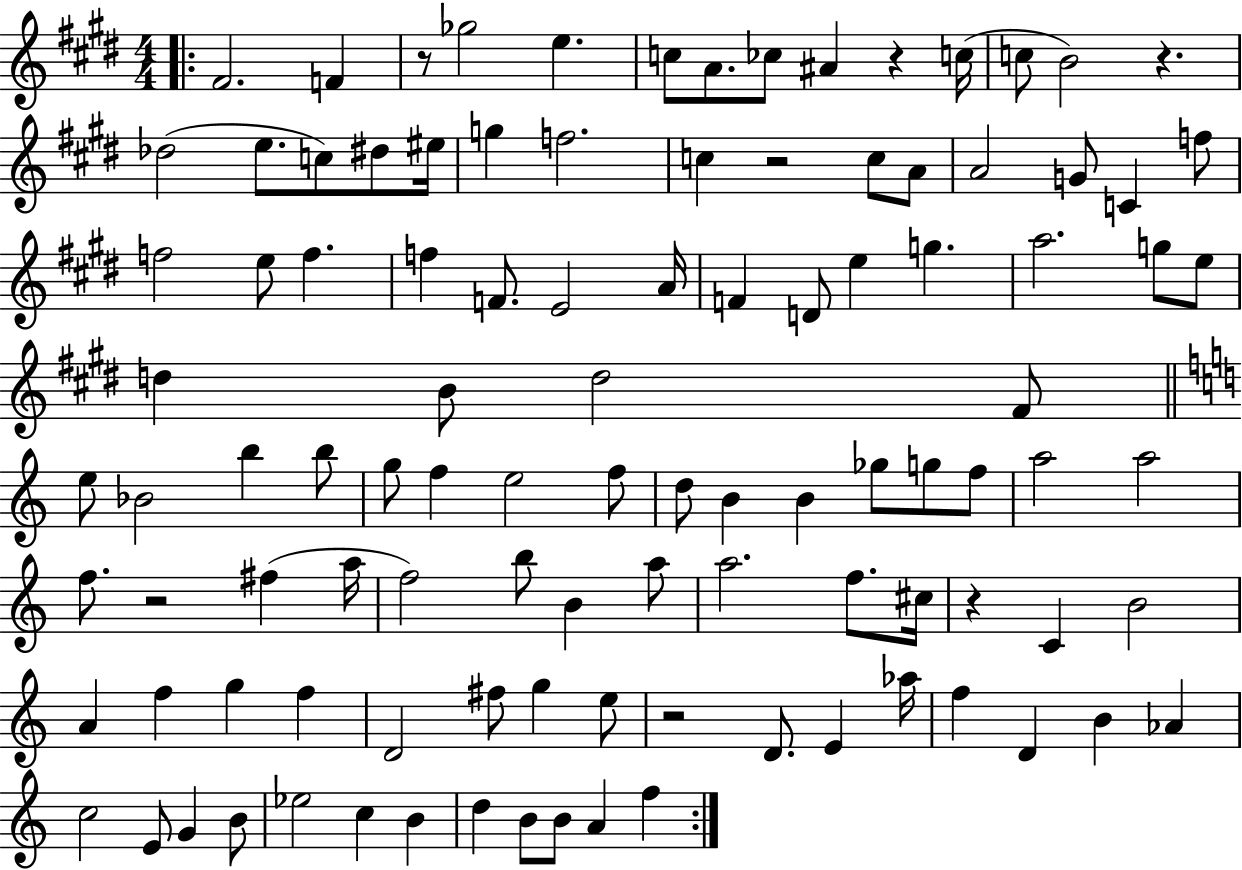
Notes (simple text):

F#4/h. F4/q R/e Gb5/h E5/q. C5/e A4/e. Cb5/e A#4/q R/q C5/s C5/e B4/h R/q. Db5/h E5/e. C5/e D#5/e E#5/s G5/q F5/h. C5/q R/h C5/e A4/e A4/h G4/e C4/q F5/e F5/h E5/e F5/q. F5/q F4/e. E4/h A4/s F4/q D4/e E5/q G5/q. A5/h. G5/e E5/e D5/q B4/e D5/h F#4/e E5/e Bb4/h B5/q B5/e G5/e F5/q E5/h F5/e D5/e B4/q B4/q Gb5/e G5/e F5/e A5/h A5/h F5/e. R/h F#5/q A5/s F5/h B5/e B4/q A5/e A5/h. F5/e. C#5/s R/q C4/q B4/h A4/q F5/q G5/q F5/q D4/h F#5/e G5/q E5/e R/h D4/e. E4/q Ab5/s F5/q D4/q B4/q Ab4/q C5/h E4/e G4/q B4/e Eb5/h C5/q B4/q D5/q B4/e B4/e A4/q F5/q